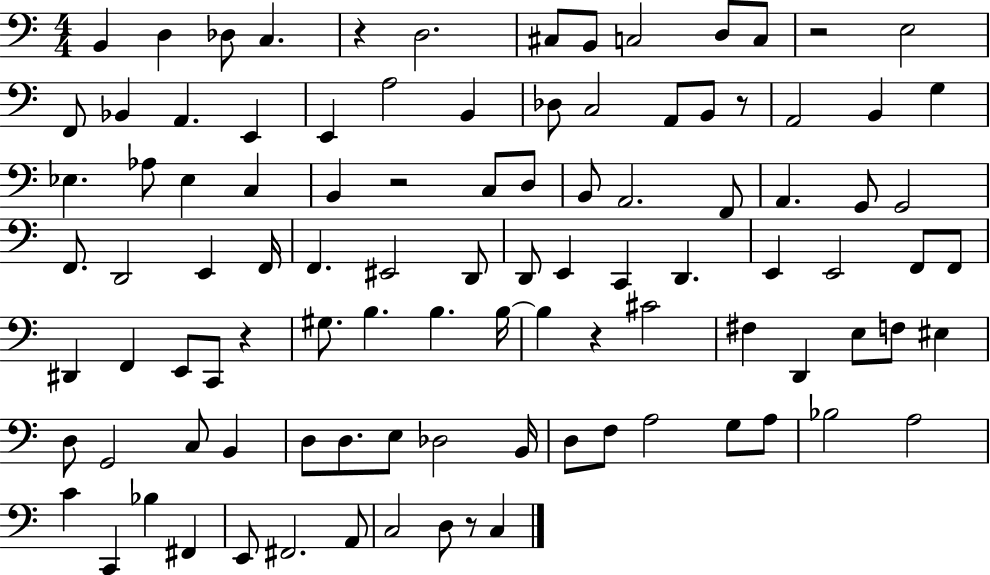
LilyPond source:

{
  \clef bass
  \numericTimeSignature
  \time 4/4
  \key c \major
  b,4 d4 des8 c4. | r4 d2. | cis8 b,8 c2 d8 c8 | r2 e2 | \break f,8 bes,4 a,4. e,4 | e,4 a2 b,4 | des8 c2 a,8 b,8 r8 | a,2 b,4 g4 | \break ees4. aes8 ees4 c4 | b,4 r2 c8 d8 | b,8 a,2. f,8 | a,4. g,8 g,2 | \break f,8. d,2 e,4 f,16 | f,4. eis,2 d,8 | d,8 e,4 c,4 d,4. | e,4 e,2 f,8 f,8 | \break dis,4 f,4 e,8 c,8 r4 | gis8. b4. b4. b16~ | b4 r4 cis'2 | fis4 d,4 e8 f8 eis4 | \break d8 g,2 c8 b,4 | d8 d8. e8 des2 b,16 | d8 f8 a2 g8 a8 | bes2 a2 | \break c'4 c,4 bes4 fis,4 | e,8 fis,2. a,8 | c2 d8 r8 c4 | \bar "|."
}